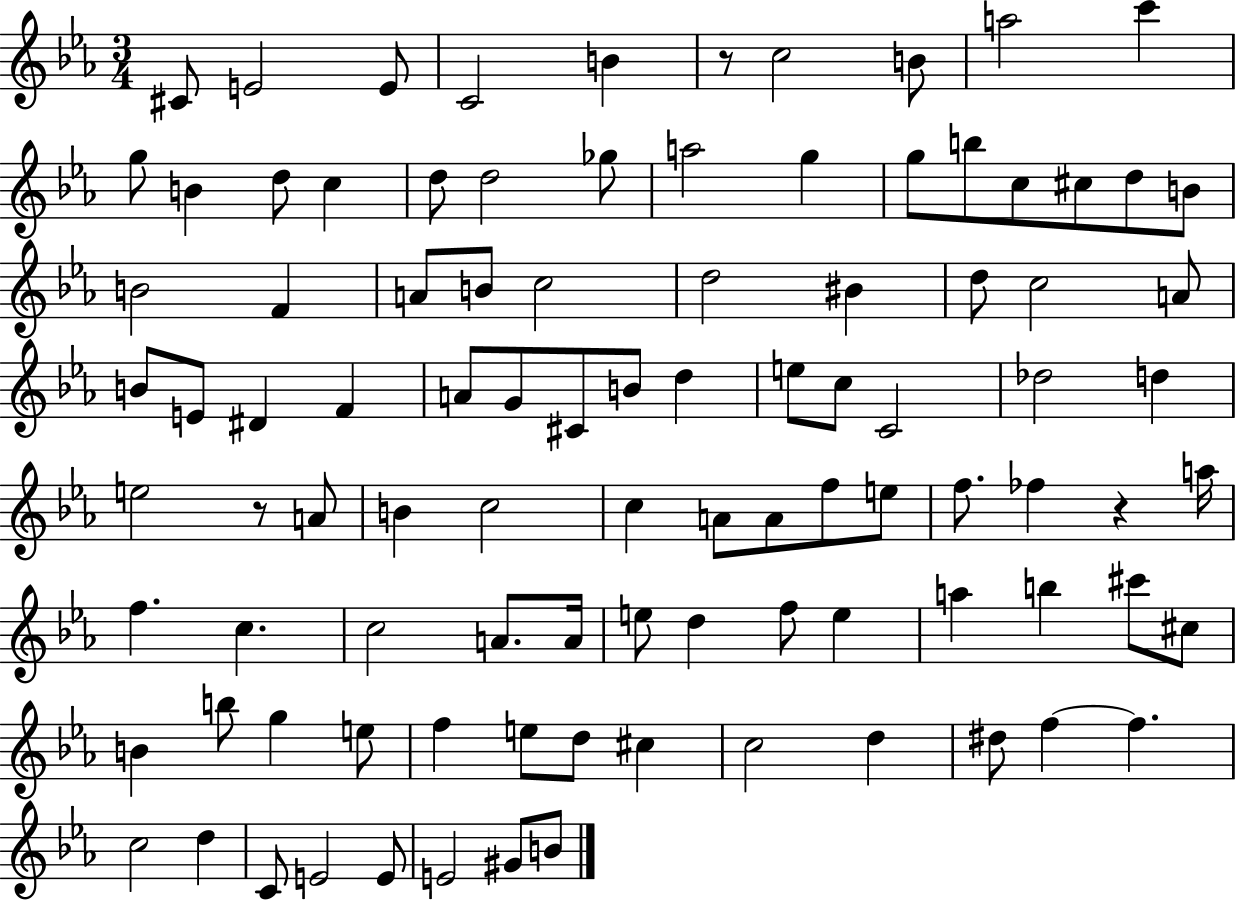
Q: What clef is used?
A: treble